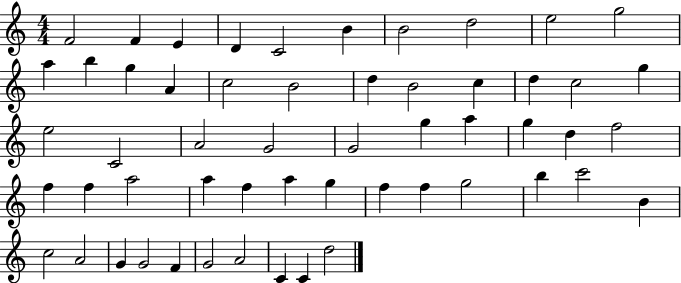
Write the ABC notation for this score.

X:1
T:
M:4/4
L:1/8
K:C
F4 F2 E2 | D2 C4 B2 | B4 d4 | e4 g4 |
a2 b2 g2 A2 | c4 B4 | d2 B4 c2 | d2 c4 g2 |
e4 C4 | A4 G4 | G4 g2 a2 | g2 d2 f4 |
f2 f2 a4 | a2 f2 a2 g2 | f2 f2 g4 | b2 c'4 B2 |
c4 A4 | G2 G4 F2 | G4 A4 | C2 C2 d4 |]